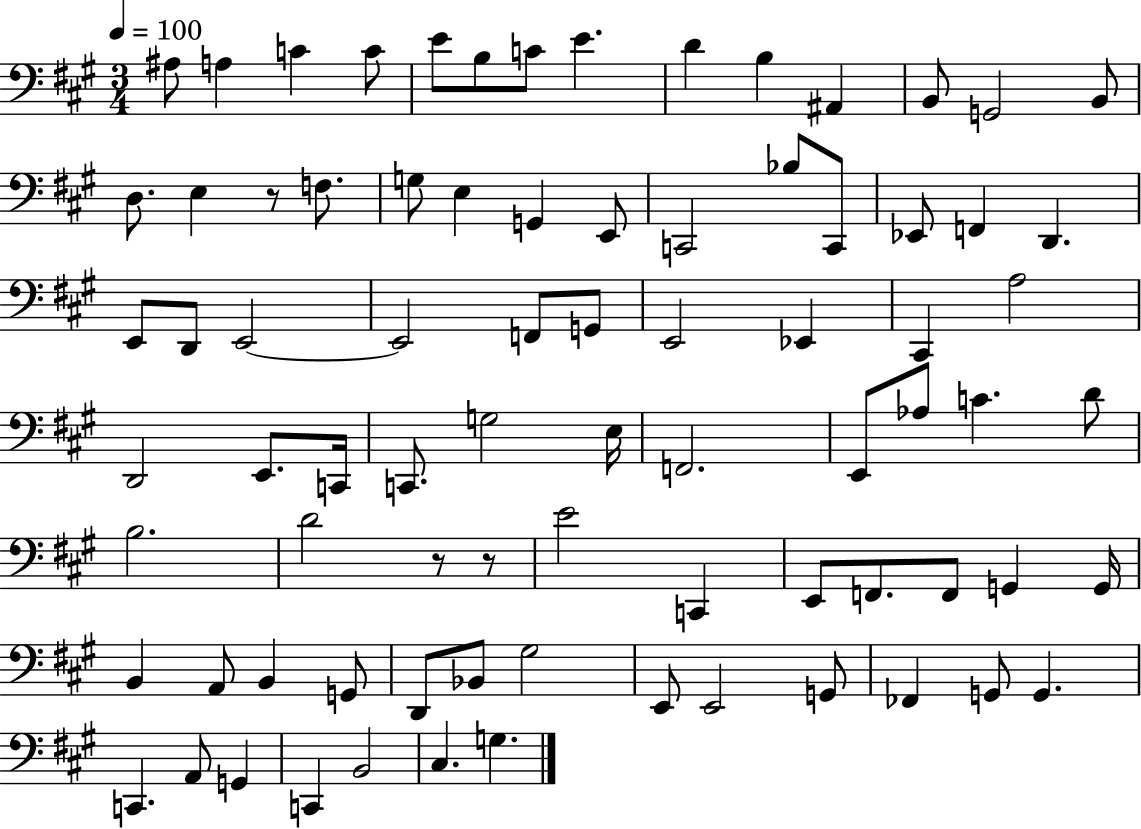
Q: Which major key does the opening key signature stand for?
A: A major